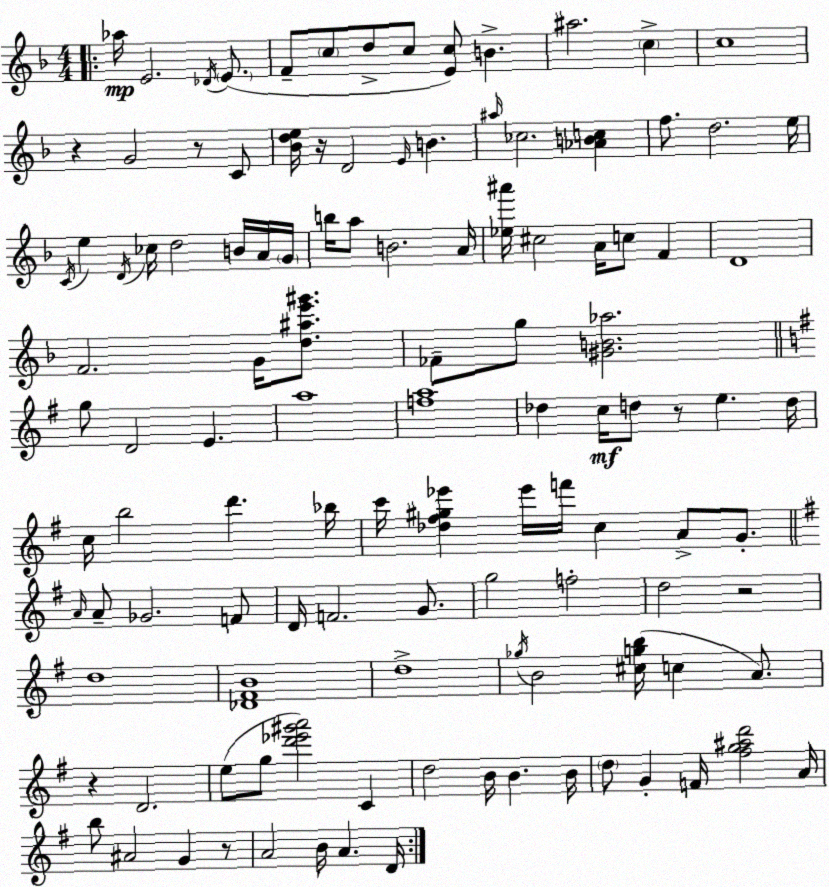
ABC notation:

X:1
T:
M:4/4
L:1/8
K:F
|: !mp!_a/2 E6 {/_D/2} (E3/2 | !tenuto!F c !accent!d c [Ec]) !accent!=B3 | ^a6 !accent!c2 | c8 |
z2 G4 z C | [Bde]/2 z/2 D4 {E/2} =B3 | {^a/2} _c6 [_A=B=c]2 | f3/2 d6 e/2 |
{/C/2} e2 {/D/2} _c/2 d4 =B/2 A/2 G/2 | =b/2 a =B6 A/2 | [_e^a']/2 ^c4 =A/2 =c F2 | D8 |
F6 G/2 [d^ae'^g']3/2 | !tenuto!_F g [^G=B_a]6 ||
K:G
g D4 E3 | a8 | [=fa]8 | _d2 !mf!c/2 =d z e3 =d/2 |
c/2 b4 d'3 _b/2 | c'/2 [_df^g_e']2 _e'/2 =f'/2 c2 !accent!A .=G3/2 ||
K:G
{A/2} !tenuto!A _G6 =F | D/2 =F6 G3/2 | g4 .=f4 | d4 z4 |
d8 | [_DFB]8 | !accent!d8 | {/_g/2} B4 ([^c=gb]/2 =c2 A3/2) |
z2 D6 | (e g [d'_e'^g'a']4) C2 | d4 B/2 B3 B/2 | d .G2 =F/2 [^fg^ad']4 =A/2 |
b ^A4 G2 z | A4 B/2 A3 D/2 :|